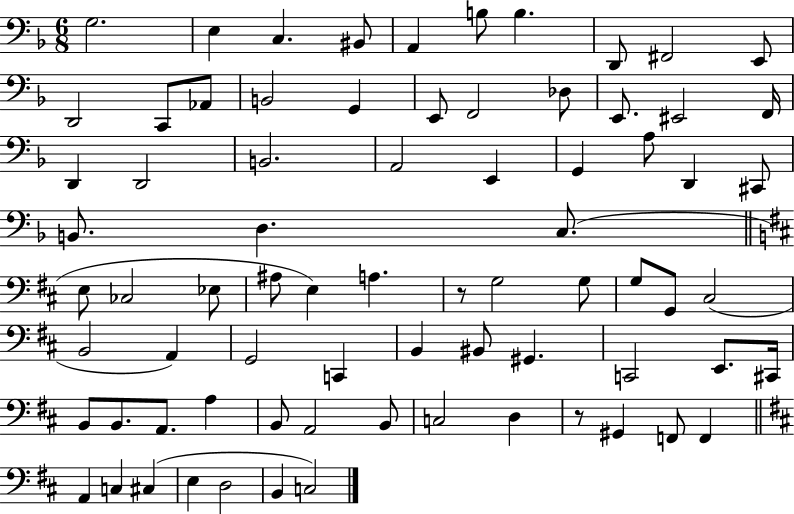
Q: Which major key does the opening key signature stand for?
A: F major